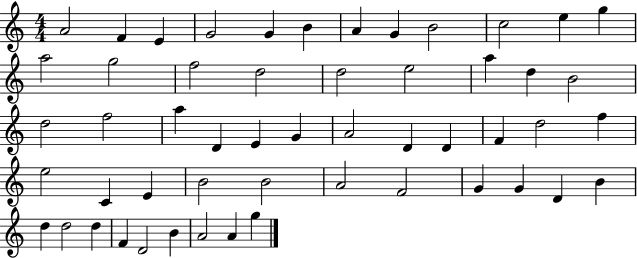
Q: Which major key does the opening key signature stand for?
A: C major